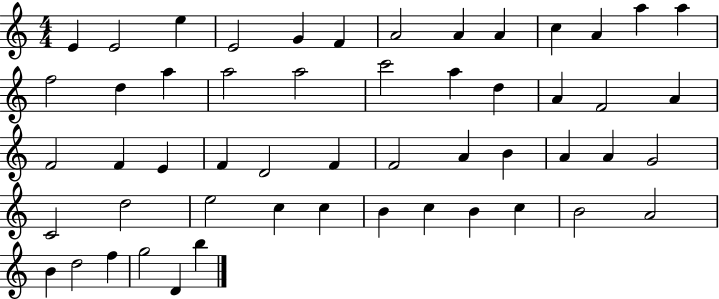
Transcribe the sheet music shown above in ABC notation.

X:1
T:
M:4/4
L:1/8
K:C
E2 E4 e2 | E4 G2 F2 | A4 A2 A2 | c2 A2 a2 a2 |
f4 d2 a2 | a4 a4 | c'4 a2 d2 | A2 F4 A2 |
F4 F2 E2 | F2 D4 F2 | F4 A2 B2 | A2 A2 G4 |
C4 d4 | e4 c2 c2 | B2 c2 B2 c2 | B4 A4 |
B2 d4 f2 | g4 D2 b2 |]